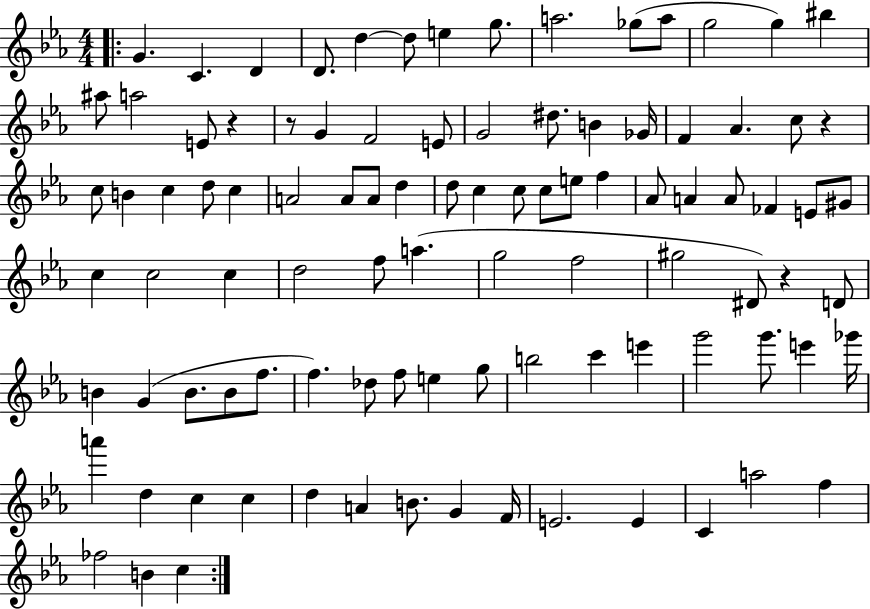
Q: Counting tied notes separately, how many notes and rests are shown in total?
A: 97